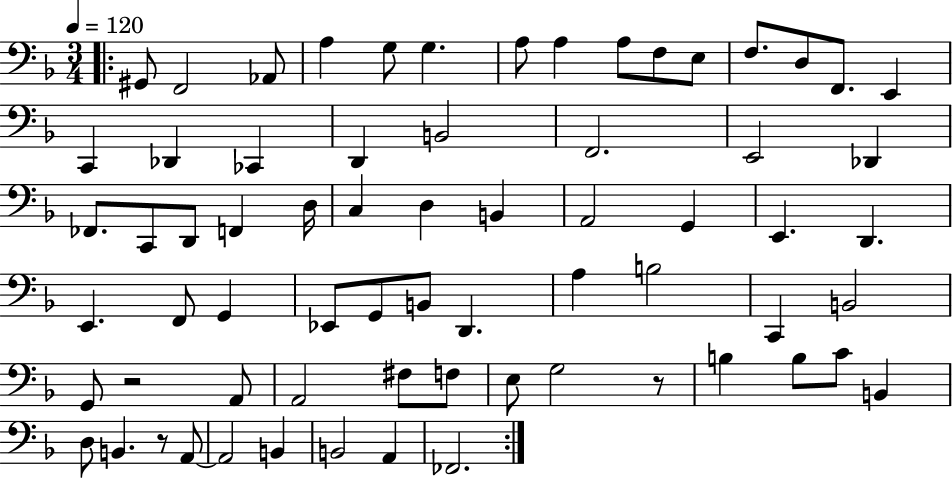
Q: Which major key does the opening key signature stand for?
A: F major